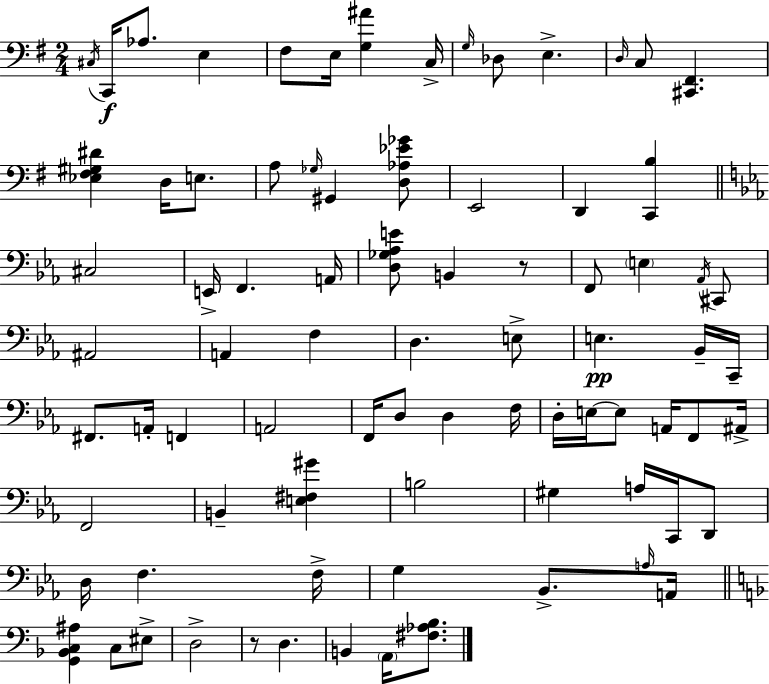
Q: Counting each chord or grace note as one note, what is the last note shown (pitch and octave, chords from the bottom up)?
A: [F#3,Ab3,Bb3]